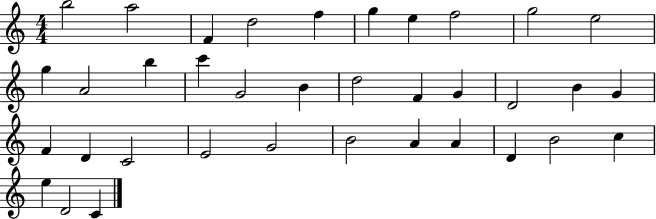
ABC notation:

X:1
T:
M:4/4
L:1/8
K:C
b4 a4 | F2 d4 f2 | g2 e2 f4 | g4 e4 |
g2 A4 b2 | c'2 G4 B2 | d4 F2 G2 | D4 B2 G2 |
F2 D2 C4 | E4 G4 | B4 A2 A2 | D2 B4 c2 |
e2 D4 C2 |]